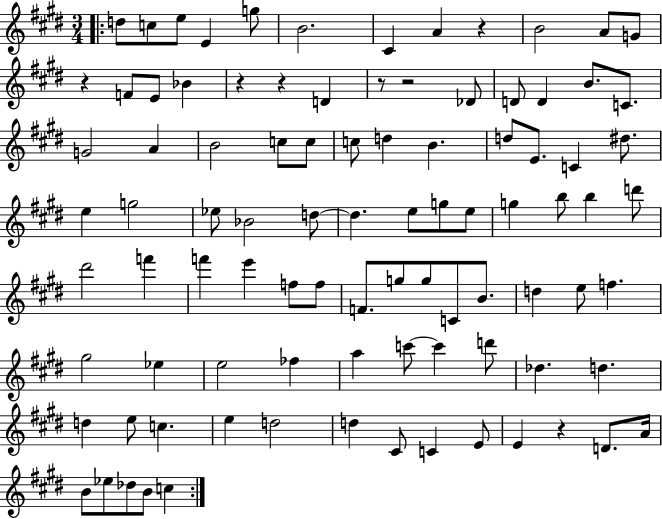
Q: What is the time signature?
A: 3/4